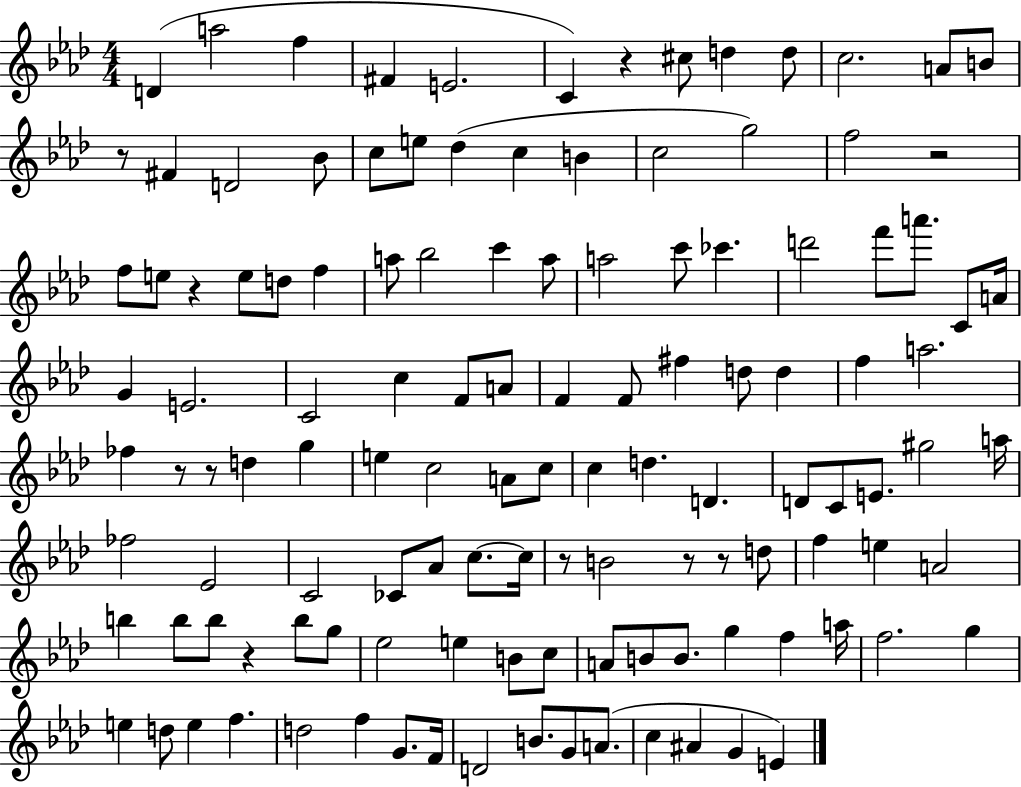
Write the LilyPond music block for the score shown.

{
  \clef treble
  \numericTimeSignature
  \time 4/4
  \key aes \major
  d'4( a''2 f''4 | fis'4 e'2. | c'4) r4 cis''8 d''4 d''8 | c''2. a'8 b'8 | \break r8 fis'4 d'2 bes'8 | c''8 e''8 des''4( c''4 b'4 | c''2 g''2) | f''2 r2 | \break f''8 e''8 r4 e''8 d''8 f''4 | a''8 bes''2 c'''4 a''8 | a''2 c'''8 ces'''4. | d'''2 f'''8 a'''8. c'8 a'16 | \break g'4 e'2. | c'2 c''4 f'8 a'8 | f'4 f'8 fis''4 d''8 d''4 | f''4 a''2. | \break fes''4 r8 r8 d''4 g''4 | e''4 c''2 a'8 c''8 | c''4 d''4. d'4. | d'8 c'8 e'8. gis''2 a''16 | \break fes''2 ees'2 | c'2 ces'8 aes'8 c''8.~ c''16 | r8 b'2 r8 r8 d''8 | f''4 e''4 a'2 | \break b''4 b''8 b''8 r4 b''8 g''8 | ees''2 e''4 b'8 c''8 | a'8 b'8 b'8. g''4 f''4 a''16 | f''2. g''4 | \break e''4 d''8 e''4 f''4. | d''2 f''4 g'8. f'16 | d'2 b'8. g'8 a'8.( | c''4 ais'4 g'4 e'4) | \break \bar "|."
}